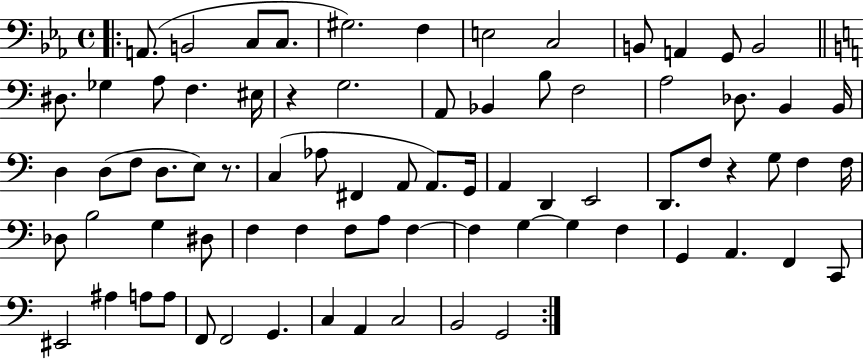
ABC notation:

X:1
T:
M:C
L:1/8
K:Eb clef=bass
|: (=A,,3/2 =B,,4 C, C,3/2 | ^G,6) F,2 | =E,4 C,4 | =B,, =A,,2 G,, =B,,4 ||
K:Am clef=bass
^D,3/2 _G,2 A, F,3 ^E,/2 | z2 G,6 | A,, _B,,2 =B, F,4 | A,4 _D,3/2 B,,2 B,,/2 |
D,2 (D, F, D,3/2 E,) z3/2 | (C,2 _A, ^F,,2 =A,, =A,,3/2) G,,/2 | A,,2 D,,2 E,,4 | D,,3/2 F, z2 G, F,2 F,/2 |
_D, B,4 G,2 ^D, | F,2 F,2 F, A, F,2- | F,2 G,2- G,2 F,2 | G,,2 A,,3 F,,2 C,, |
^E,,4 ^A,2 =A, =A, | F,, F,,4 G,,3 | C,2 A,,2 C,4 | B,,4 G,,4 :|